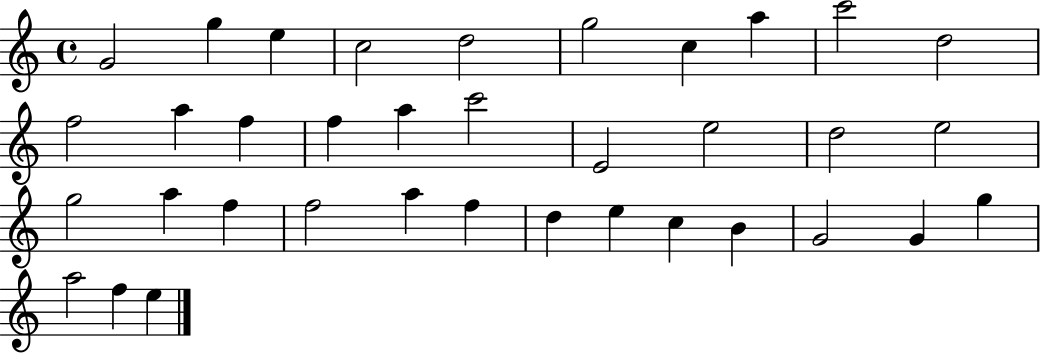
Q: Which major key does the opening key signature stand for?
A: C major